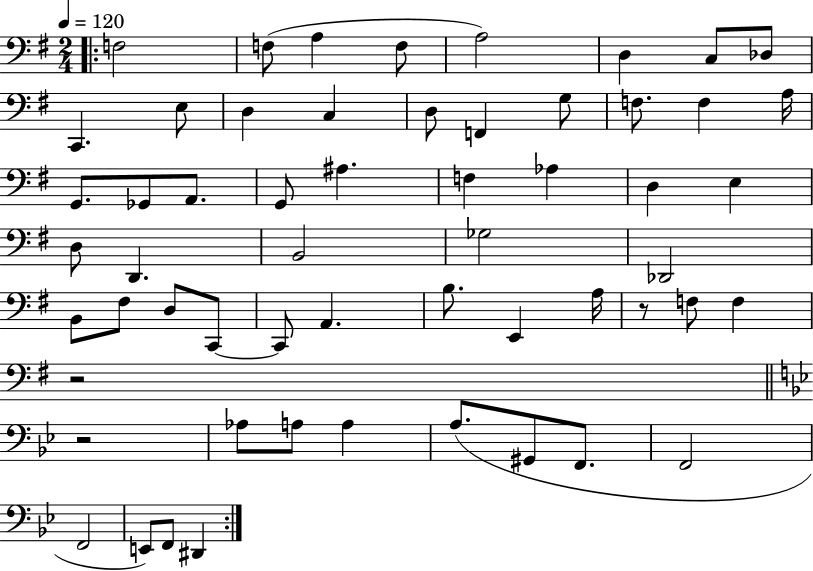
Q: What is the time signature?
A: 2/4